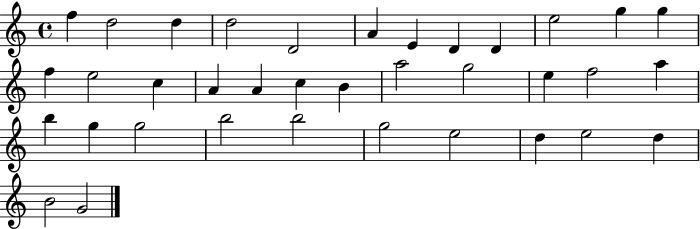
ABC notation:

X:1
T:
M:C
L:1/8
K:C
f2 d4 d2 | d4 D4 | A2 E2 D2 D2 | e4 g2 g2 |
f2 e4 c2 | A2 A2 c2 B2 | a4 g4 | e2 f4 a2 |
b2 g2 g4 | b4 b4 | g4 e4 | d2 e4 d2 |
B4 G4 |]